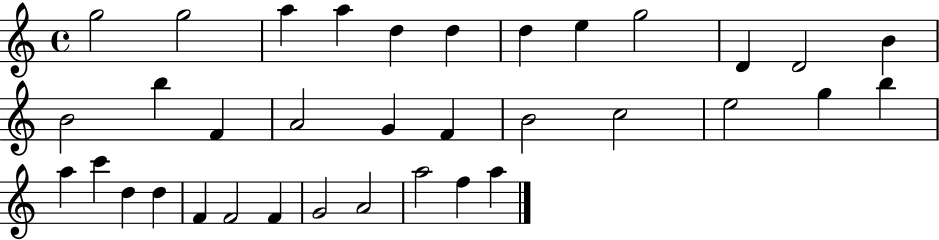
X:1
T:
M:C
L:1/8
K:C
g4 g4 | a2 a2 d2 d2 | d2 e2 g4 | D2 D4 B2 |
B4 b2 F2 | A4 G2 F2 | B4 c4 | e4 g2 b2 |
a2 c'2 d2 d2 | F2 F4 F2 | G4 A4 | a4 f2 a2 |]